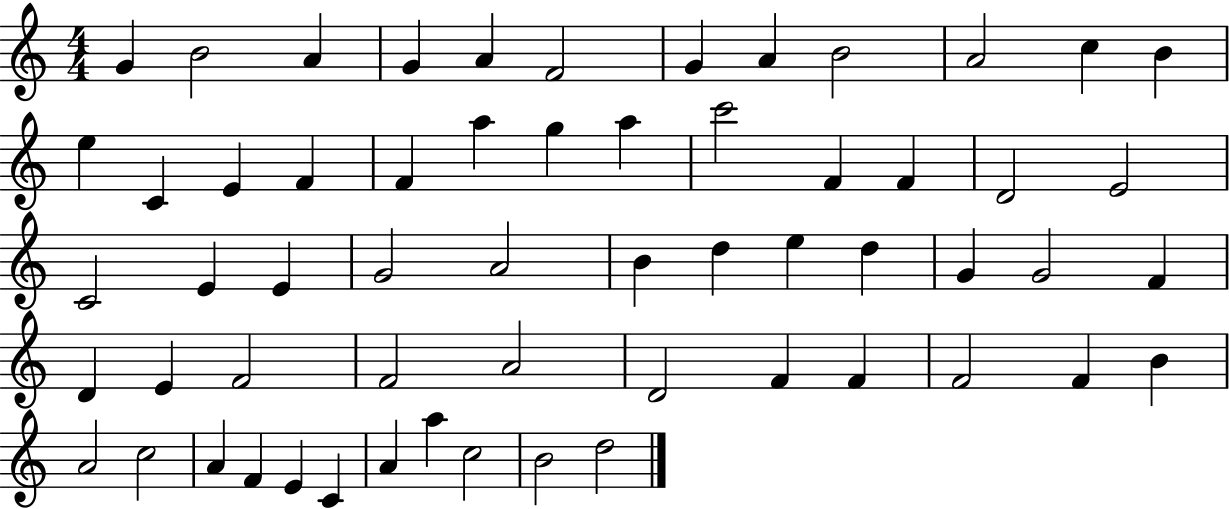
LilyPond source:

{
  \clef treble
  \numericTimeSignature
  \time 4/4
  \key c \major
  g'4 b'2 a'4 | g'4 a'4 f'2 | g'4 a'4 b'2 | a'2 c''4 b'4 | \break e''4 c'4 e'4 f'4 | f'4 a''4 g''4 a''4 | c'''2 f'4 f'4 | d'2 e'2 | \break c'2 e'4 e'4 | g'2 a'2 | b'4 d''4 e''4 d''4 | g'4 g'2 f'4 | \break d'4 e'4 f'2 | f'2 a'2 | d'2 f'4 f'4 | f'2 f'4 b'4 | \break a'2 c''2 | a'4 f'4 e'4 c'4 | a'4 a''4 c''2 | b'2 d''2 | \break \bar "|."
}